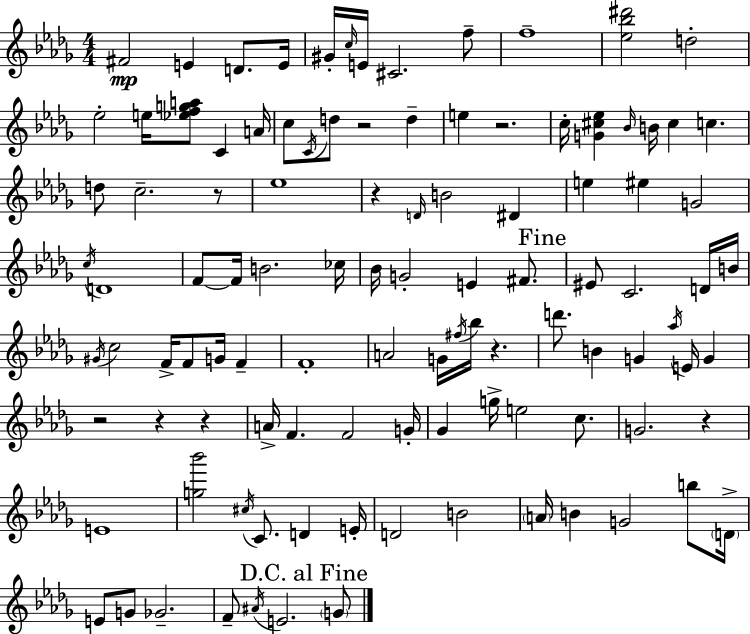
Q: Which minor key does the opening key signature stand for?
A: Bb minor